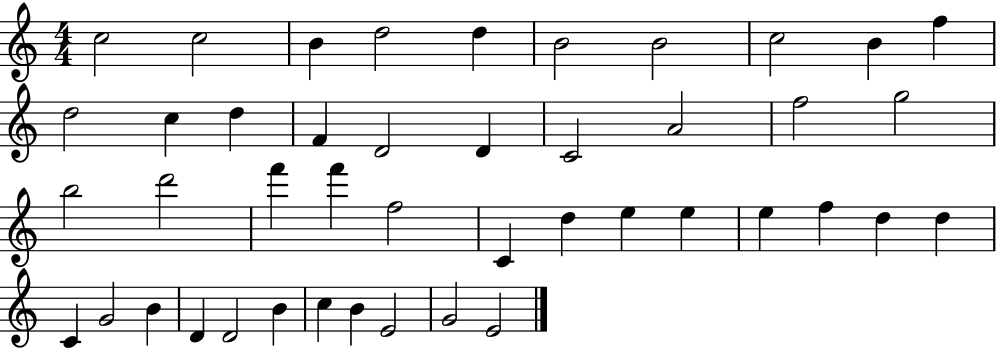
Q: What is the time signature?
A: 4/4